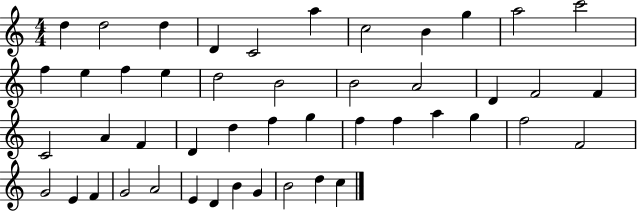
{
  \clef treble
  \numericTimeSignature
  \time 4/4
  \key c \major
  d''4 d''2 d''4 | d'4 c'2 a''4 | c''2 b'4 g''4 | a''2 c'''2 | \break f''4 e''4 f''4 e''4 | d''2 b'2 | b'2 a'2 | d'4 f'2 f'4 | \break c'2 a'4 f'4 | d'4 d''4 f''4 g''4 | f''4 f''4 a''4 g''4 | f''2 f'2 | \break g'2 e'4 f'4 | g'2 a'2 | e'4 d'4 b'4 g'4 | b'2 d''4 c''4 | \break \bar "|."
}